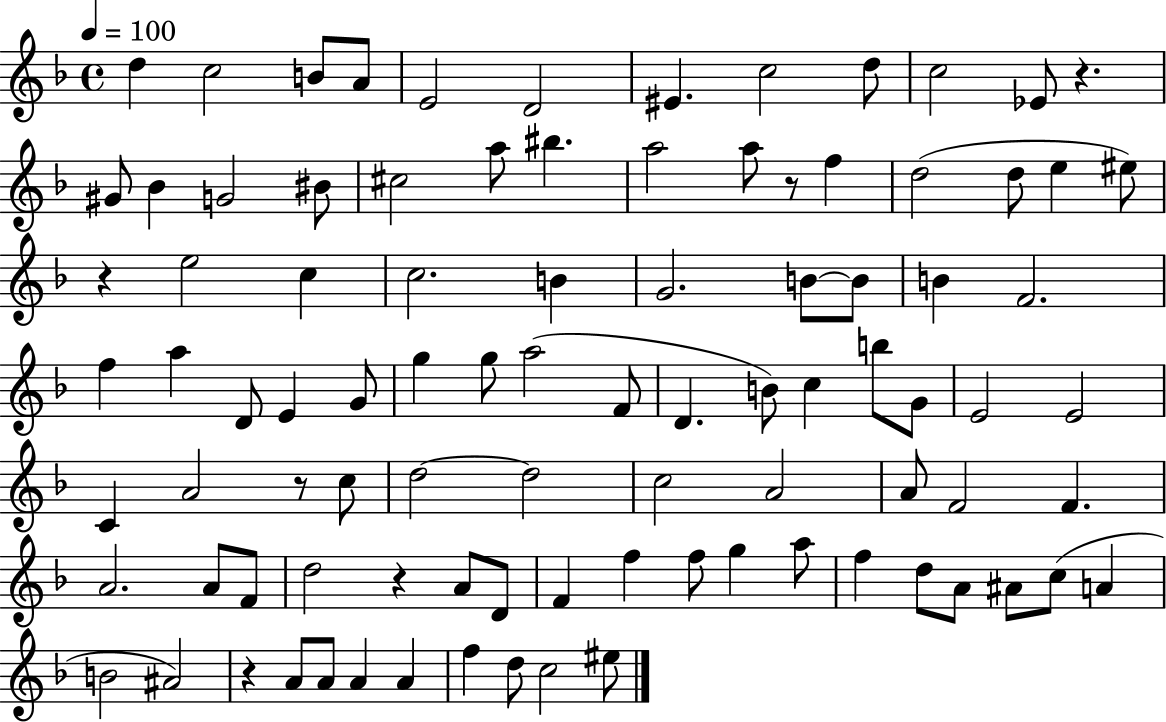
D5/q C5/h B4/e A4/e E4/h D4/h E#4/q. C5/h D5/e C5/h Eb4/e R/q. G#4/e Bb4/q G4/h B#4/e C#5/h A5/e B#5/q. A5/h A5/e R/e F5/q D5/h D5/e E5/q E#5/e R/q E5/h C5/q C5/h. B4/q G4/h. B4/e B4/e B4/q F4/h. F5/q A5/q D4/e E4/q G4/e G5/q G5/e A5/h F4/e D4/q. B4/e C5/q B5/e G4/e E4/h E4/h C4/q A4/h R/e C5/e D5/h D5/h C5/h A4/h A4/e F4/h F4/q. A4/h. A4/e F4/e D5/h R/q A4/e D4/e F4/q F5/q F5/e G5/q A5/e F5/q D5/e A4/e A#4/e C5/e A4/q B4/h A#4/h R/q A4/e A4/e A4/q A4/q F5/q D5/e C5/h E#5/e